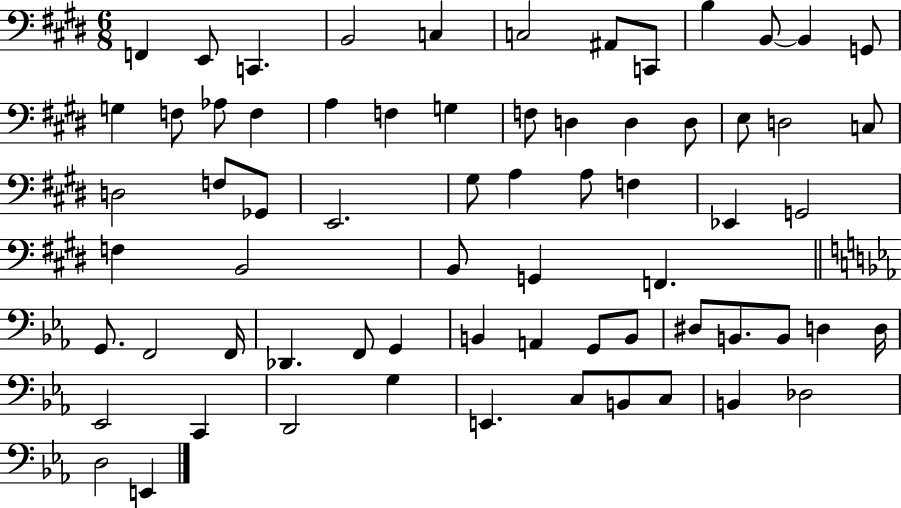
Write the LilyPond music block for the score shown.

{
  \clef bass
  \numericTimeSignature
  \time 6/8
  \key e \major
  f,4 e,8 c,4. | b,2 c4 | c2 ais,8 c,8 | b4 b,8~ b,4 g,8 | \break g4 f8 aes8 f4 | a4 f4 g4 | f8 d4 d4 d8 | e8 d2 c8 | \break d2 f8 ges,8 | e,2. | gis8 a4 a8 f4 | ees,4 g,2 | \break f4 b,2 | b,8 g,4 f,4. | \bar "||" \break \key ees \major g,8. f,2 f,16 | des,4. f,8 g,4 | b,4 a,4 g,8 b,8 | dis8 b,8. b,8 d4 d16 | \break ees,2 c,4 | d,2 g4 | e,4. c8 b,8 c8 | b,4 des2 | \break d2 e,4 | \bar "|."
}